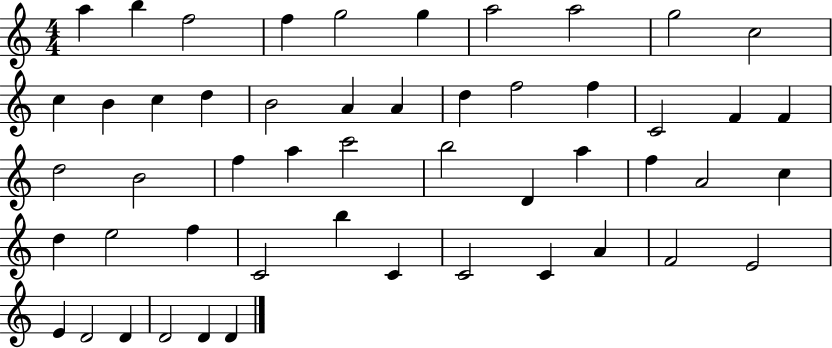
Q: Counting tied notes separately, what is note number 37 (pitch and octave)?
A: F5